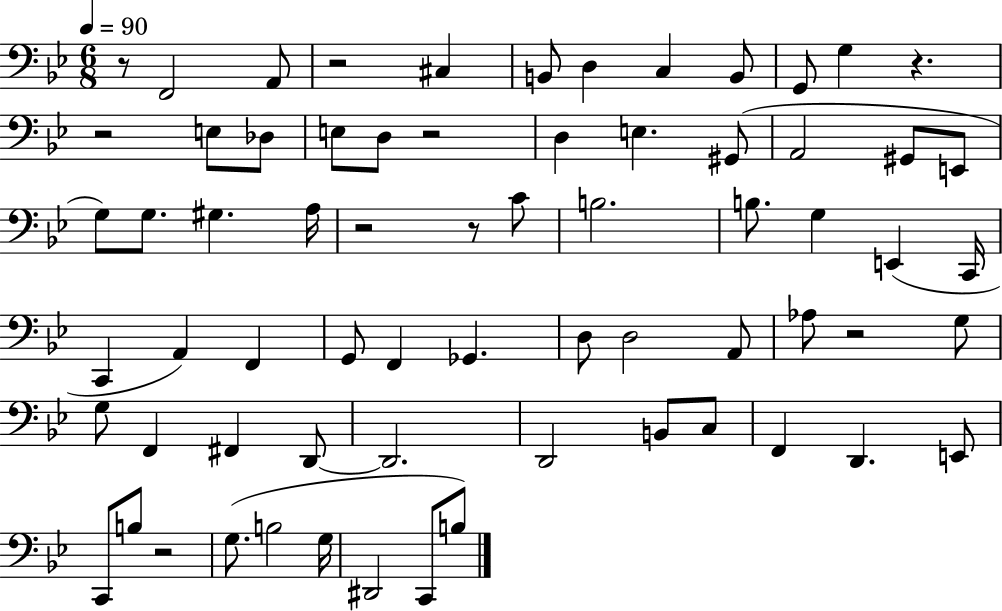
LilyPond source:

{
  \clef bass
  \numericTimeSignature
  \time 6/8
  \key bes \major
  \tempo 4 = 90
  r8 f,2 a,8 | r2 cis4 | b,8 d4 c4 b,8 | g,8 g4 r4. | \break r2 e8 des8 | e8 d8 r2 | d4 e4. gis,8( | a,2 gis,8 e,8 | \break g8) g8. gis4. a16 | r2 r8 c'8 | b2. | b8. g4 e,4( c,16 | \break c,4 a,4) f,4 | g,8 f,4 ges,4. | d8 d2 a,8 | aes8 r2 g8 | \break g8 f,4 fis,4 d,8~ | d,2. | d,2 b,8 c8 | f,4 d,4. e,8 | \break c,8 b8 r2 | g8.( b2 g16 | dis,2 c,8 b8) | \bar "|."
}